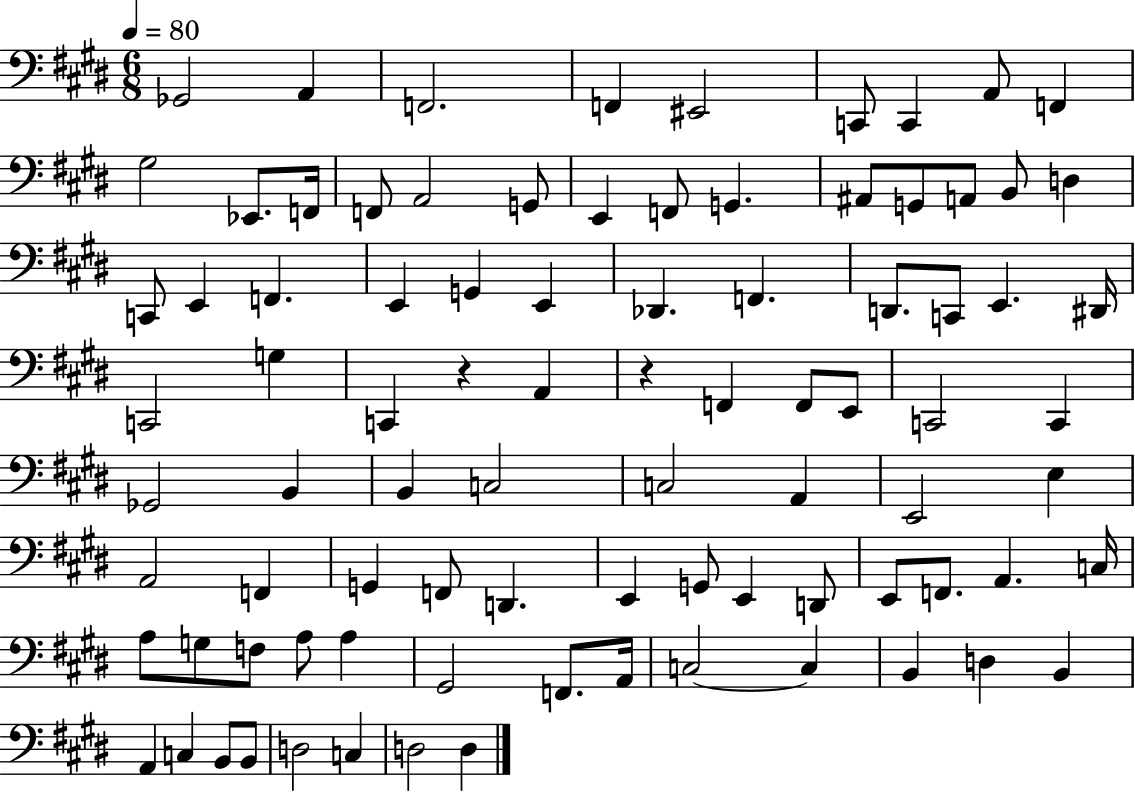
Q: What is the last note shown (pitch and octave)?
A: D3